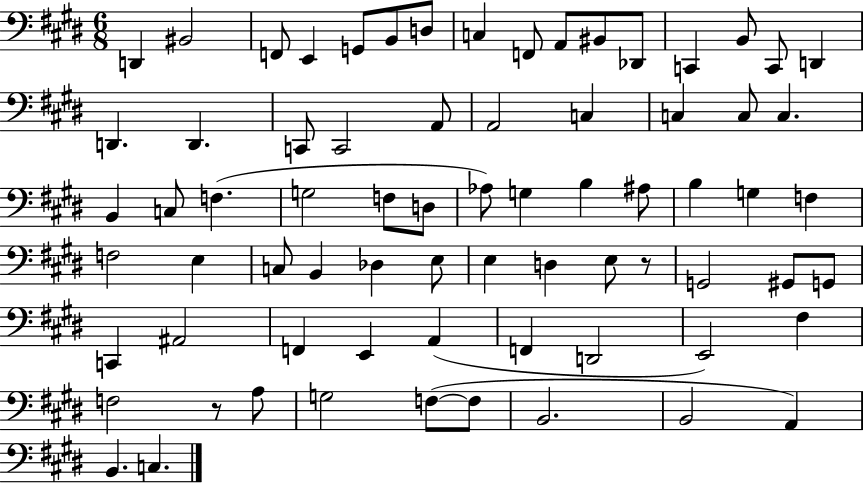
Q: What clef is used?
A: bass